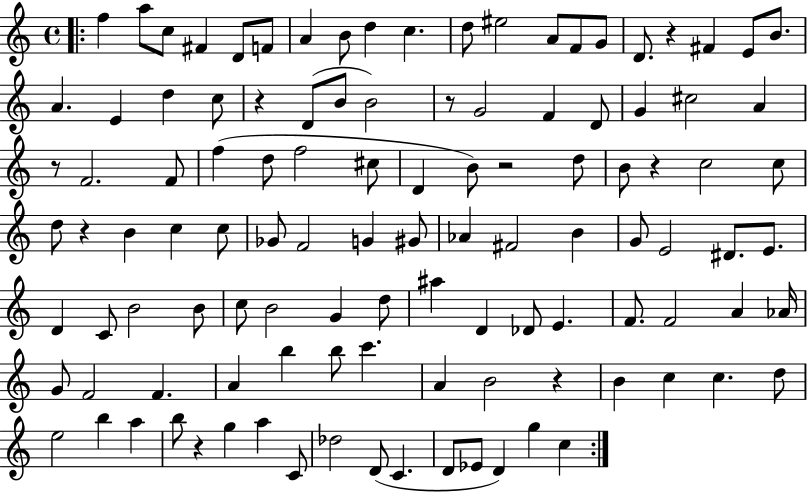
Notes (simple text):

F5/q A5/e C5/e F#4/q D4/e F4/e A4/q B4/e D5/q C5/q. D5/e E#5/h A4/e F4/e G4/e D4/e. R/q F#4/q E4/e B4/e. A4/q. E4/q D5/q C5/e R/q D4/e B4/e B4/h R/e G4/h F4/q D4/e G4/q C#5/h A4/q R/e F4/h. F4/e F5/q D5/e F5/h C#5/e D4/q B4/e R/h D5/e B4/e R/q C5/h C5/e D5/e R/q B4/q C5/q C5/e Gb4/e F4/h G4/q G#4/e Ab4/q F#4/h B4/q G4/e E4/h D#4/e. E4/e. D4/q C4/e B4/h B4/e C5/e B4/h G4/q D5/e A#5/q D4/q Db4/e E4/q. F4/e. F4/h A4/q Ab4/s G4/e F4/h F4/q. A4/q B5/q B5/e C6/q. A4/q B4/h R/q B4/q C5/q C5/q. D5/e E5/h B5/q A5/q B5/e R/q G5/q A5/q C4/e Db5/h D4/e C4/q. D4/e Eb4/e D4/q G5/q C5/q